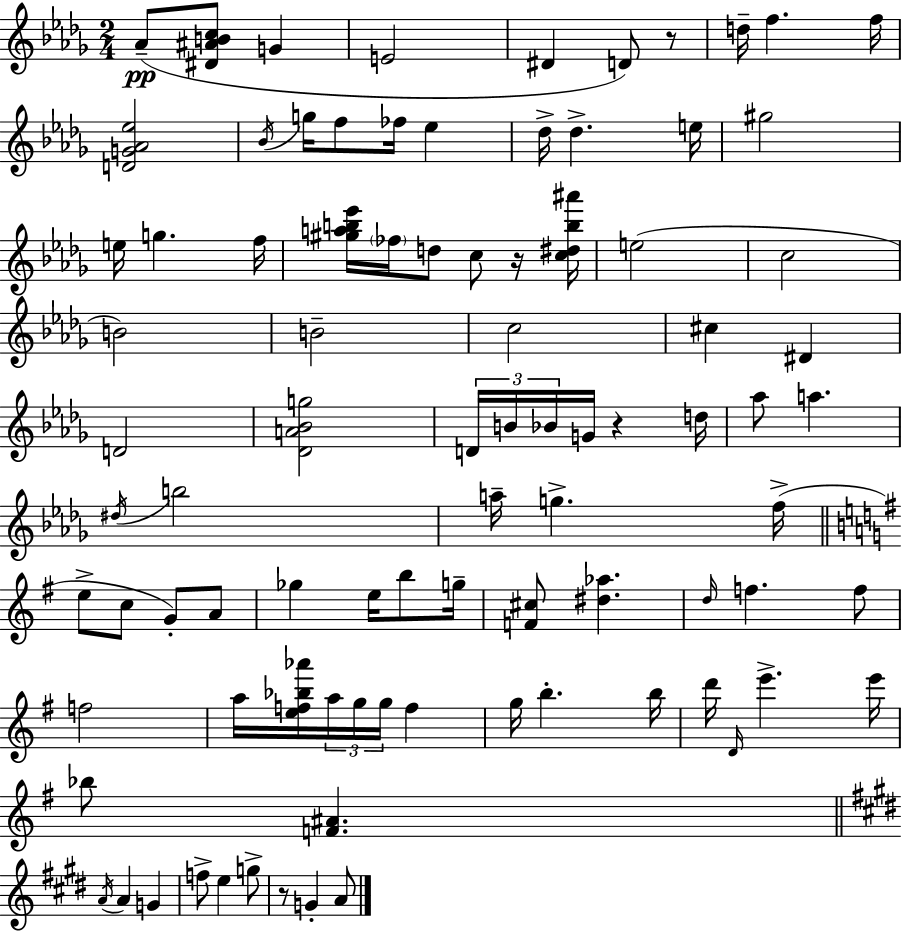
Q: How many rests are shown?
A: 4